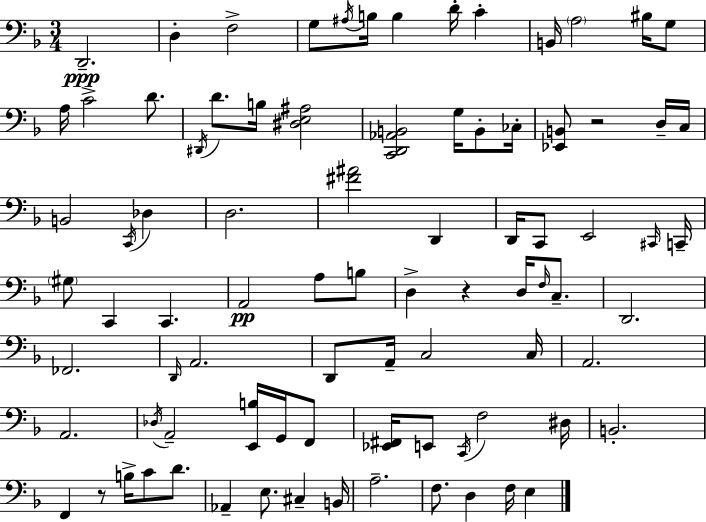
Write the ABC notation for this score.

X:1
T:
M:3/4
L:1/8
K:Dm clef=bass
!ppp!!tenuto!D,,6 | .D,2 !accent!F,4 | G, {/^A,/2} =B,/2 =B,2 .D/2 .C2 | =B,,/2 A,4 ^B,/2 G, |
A,/2 !accent!C4 D3/2 | {/^D,,/2} =D3/2 =B,/2 [^D,E,^A,]4 | [C,,D,,_A,,=B,,]4 G,/2 .=B,, ._C,/2 | [_E,,=B,,] z4 !tenuto!D,/2 C,/2 |
=B,,4 {/C,,/2} _D,2 | D,6 | [^F^A]4 D,,2 | D,,/2 C,, E,,4 {^C,,/2} !tenuto!=C,,/2 |
^G, C,,2 C,,3 | !pp!A,,4 A, =B, | !accent!D,2 z2 D,/2 {F,/2} !tenuto!C,3/2 | D,,6 |
_F,,6 | {D,,/2} A,,6 | D,, !tenuto!A,,/2 C,4 C,/2 | A,,6 |
A,,6 | {/_D,/2} !tenuto!A,,4 [E,,=B,]/2 G,,/2 F,, | [_E,,^F,,]/2 =E,, {/C,,/2} =F,4 ^D,/2 | .=B,,6 |
F,,2 z !accent!=B,/2 C D3/2 | !tenuto!_A,,2 E,3/2 !tenuto!^C,2 =B,,/2 | !tenuto!A,6 | F,3/2 D,2 F,/2 E,2 |]